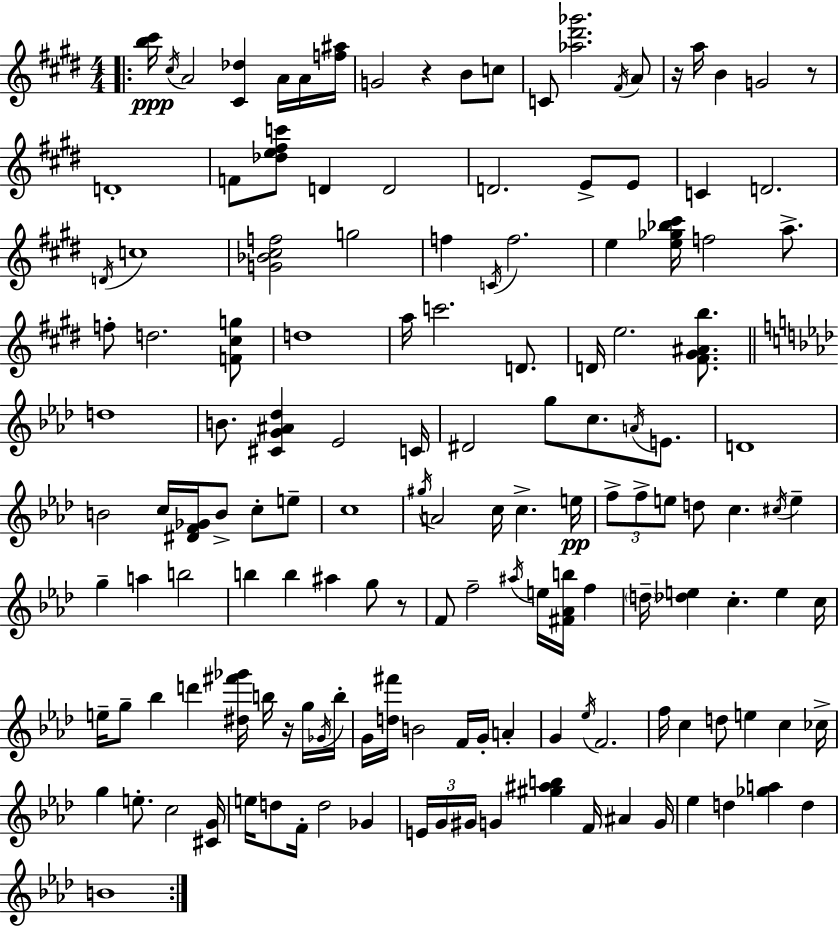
X:1
T:
M:4/4
L:1/8
K:E
|: !ppp![bc']/2 {/c/2} A4 [C_d]2 A/2 A/2 [=f^a]/2 | =G4 z2 B =c | =C [_ad'_g']6 {/F/2} =A | z/2 a/2 B2 =G4 z |
.=D8 | =F [_de^f=c'] =D2 =D4 | =D6 !accent!E E | =C2 =D6 |
{/=D/2} =c8 | [=G_Bc=f]4 =g4 | =f2 {/=C/2} =f6 | e2 [e_g_bc']/2 =f4 !accent!a3/2 |
.=f =d6 [=Fc=g] | =d8 | a/2 =c'6 =D3/2 | =D/2 e6 [FG^Ab]3/2 ||
K:Ab
=d8 | =B3/2 [^CG^Ad]2 E4 =C/2 | ^D4 g c3/2 {/=A/2} =E3/2 | =D8 |
=B4 c/2 [^DF_G]/2 !accent!=B .c !tenuto!=e | c8 | {/^g/2} =A4 c/2 !accent!c3 !pp!=e/2 | (3!accent!f !accent!f =e =d c3 {/^c/2} !tenuto!=e2 |
!tenuto!g2 =a2 =b4 | =b2 =b2 ^a2 g z | F !tenuto!f4 {/^a/2} =e/2 [^F_A=b]/2 =f2 | !tenuto!=d/2 [_d=e]2 .c3 =e2 c/2 |
!tenuto!=e/2 !tenuto!g b2 =d'2 [^d^f'_g']/2 =b/2 z/2 =g/2 {/_G/2} .=b/2 | G/2 [=d^f']/2 =B4 =F/2 .G/2 .=A2 | G2 {/e/2} F6 | f/2 c2 =d =e2 c2 !accent!_c/2 |
g2 .=e3/2 c4 [^CG]/2 | =e/2 =d .F/2 =d4 _G2 | (3=E/2 G/2 ^G/2 =G2 [^g^a=b]2 F/2 ^A2 =G/2 | e2 =d2 [_g=a]2 =d2 |
=B8 :|